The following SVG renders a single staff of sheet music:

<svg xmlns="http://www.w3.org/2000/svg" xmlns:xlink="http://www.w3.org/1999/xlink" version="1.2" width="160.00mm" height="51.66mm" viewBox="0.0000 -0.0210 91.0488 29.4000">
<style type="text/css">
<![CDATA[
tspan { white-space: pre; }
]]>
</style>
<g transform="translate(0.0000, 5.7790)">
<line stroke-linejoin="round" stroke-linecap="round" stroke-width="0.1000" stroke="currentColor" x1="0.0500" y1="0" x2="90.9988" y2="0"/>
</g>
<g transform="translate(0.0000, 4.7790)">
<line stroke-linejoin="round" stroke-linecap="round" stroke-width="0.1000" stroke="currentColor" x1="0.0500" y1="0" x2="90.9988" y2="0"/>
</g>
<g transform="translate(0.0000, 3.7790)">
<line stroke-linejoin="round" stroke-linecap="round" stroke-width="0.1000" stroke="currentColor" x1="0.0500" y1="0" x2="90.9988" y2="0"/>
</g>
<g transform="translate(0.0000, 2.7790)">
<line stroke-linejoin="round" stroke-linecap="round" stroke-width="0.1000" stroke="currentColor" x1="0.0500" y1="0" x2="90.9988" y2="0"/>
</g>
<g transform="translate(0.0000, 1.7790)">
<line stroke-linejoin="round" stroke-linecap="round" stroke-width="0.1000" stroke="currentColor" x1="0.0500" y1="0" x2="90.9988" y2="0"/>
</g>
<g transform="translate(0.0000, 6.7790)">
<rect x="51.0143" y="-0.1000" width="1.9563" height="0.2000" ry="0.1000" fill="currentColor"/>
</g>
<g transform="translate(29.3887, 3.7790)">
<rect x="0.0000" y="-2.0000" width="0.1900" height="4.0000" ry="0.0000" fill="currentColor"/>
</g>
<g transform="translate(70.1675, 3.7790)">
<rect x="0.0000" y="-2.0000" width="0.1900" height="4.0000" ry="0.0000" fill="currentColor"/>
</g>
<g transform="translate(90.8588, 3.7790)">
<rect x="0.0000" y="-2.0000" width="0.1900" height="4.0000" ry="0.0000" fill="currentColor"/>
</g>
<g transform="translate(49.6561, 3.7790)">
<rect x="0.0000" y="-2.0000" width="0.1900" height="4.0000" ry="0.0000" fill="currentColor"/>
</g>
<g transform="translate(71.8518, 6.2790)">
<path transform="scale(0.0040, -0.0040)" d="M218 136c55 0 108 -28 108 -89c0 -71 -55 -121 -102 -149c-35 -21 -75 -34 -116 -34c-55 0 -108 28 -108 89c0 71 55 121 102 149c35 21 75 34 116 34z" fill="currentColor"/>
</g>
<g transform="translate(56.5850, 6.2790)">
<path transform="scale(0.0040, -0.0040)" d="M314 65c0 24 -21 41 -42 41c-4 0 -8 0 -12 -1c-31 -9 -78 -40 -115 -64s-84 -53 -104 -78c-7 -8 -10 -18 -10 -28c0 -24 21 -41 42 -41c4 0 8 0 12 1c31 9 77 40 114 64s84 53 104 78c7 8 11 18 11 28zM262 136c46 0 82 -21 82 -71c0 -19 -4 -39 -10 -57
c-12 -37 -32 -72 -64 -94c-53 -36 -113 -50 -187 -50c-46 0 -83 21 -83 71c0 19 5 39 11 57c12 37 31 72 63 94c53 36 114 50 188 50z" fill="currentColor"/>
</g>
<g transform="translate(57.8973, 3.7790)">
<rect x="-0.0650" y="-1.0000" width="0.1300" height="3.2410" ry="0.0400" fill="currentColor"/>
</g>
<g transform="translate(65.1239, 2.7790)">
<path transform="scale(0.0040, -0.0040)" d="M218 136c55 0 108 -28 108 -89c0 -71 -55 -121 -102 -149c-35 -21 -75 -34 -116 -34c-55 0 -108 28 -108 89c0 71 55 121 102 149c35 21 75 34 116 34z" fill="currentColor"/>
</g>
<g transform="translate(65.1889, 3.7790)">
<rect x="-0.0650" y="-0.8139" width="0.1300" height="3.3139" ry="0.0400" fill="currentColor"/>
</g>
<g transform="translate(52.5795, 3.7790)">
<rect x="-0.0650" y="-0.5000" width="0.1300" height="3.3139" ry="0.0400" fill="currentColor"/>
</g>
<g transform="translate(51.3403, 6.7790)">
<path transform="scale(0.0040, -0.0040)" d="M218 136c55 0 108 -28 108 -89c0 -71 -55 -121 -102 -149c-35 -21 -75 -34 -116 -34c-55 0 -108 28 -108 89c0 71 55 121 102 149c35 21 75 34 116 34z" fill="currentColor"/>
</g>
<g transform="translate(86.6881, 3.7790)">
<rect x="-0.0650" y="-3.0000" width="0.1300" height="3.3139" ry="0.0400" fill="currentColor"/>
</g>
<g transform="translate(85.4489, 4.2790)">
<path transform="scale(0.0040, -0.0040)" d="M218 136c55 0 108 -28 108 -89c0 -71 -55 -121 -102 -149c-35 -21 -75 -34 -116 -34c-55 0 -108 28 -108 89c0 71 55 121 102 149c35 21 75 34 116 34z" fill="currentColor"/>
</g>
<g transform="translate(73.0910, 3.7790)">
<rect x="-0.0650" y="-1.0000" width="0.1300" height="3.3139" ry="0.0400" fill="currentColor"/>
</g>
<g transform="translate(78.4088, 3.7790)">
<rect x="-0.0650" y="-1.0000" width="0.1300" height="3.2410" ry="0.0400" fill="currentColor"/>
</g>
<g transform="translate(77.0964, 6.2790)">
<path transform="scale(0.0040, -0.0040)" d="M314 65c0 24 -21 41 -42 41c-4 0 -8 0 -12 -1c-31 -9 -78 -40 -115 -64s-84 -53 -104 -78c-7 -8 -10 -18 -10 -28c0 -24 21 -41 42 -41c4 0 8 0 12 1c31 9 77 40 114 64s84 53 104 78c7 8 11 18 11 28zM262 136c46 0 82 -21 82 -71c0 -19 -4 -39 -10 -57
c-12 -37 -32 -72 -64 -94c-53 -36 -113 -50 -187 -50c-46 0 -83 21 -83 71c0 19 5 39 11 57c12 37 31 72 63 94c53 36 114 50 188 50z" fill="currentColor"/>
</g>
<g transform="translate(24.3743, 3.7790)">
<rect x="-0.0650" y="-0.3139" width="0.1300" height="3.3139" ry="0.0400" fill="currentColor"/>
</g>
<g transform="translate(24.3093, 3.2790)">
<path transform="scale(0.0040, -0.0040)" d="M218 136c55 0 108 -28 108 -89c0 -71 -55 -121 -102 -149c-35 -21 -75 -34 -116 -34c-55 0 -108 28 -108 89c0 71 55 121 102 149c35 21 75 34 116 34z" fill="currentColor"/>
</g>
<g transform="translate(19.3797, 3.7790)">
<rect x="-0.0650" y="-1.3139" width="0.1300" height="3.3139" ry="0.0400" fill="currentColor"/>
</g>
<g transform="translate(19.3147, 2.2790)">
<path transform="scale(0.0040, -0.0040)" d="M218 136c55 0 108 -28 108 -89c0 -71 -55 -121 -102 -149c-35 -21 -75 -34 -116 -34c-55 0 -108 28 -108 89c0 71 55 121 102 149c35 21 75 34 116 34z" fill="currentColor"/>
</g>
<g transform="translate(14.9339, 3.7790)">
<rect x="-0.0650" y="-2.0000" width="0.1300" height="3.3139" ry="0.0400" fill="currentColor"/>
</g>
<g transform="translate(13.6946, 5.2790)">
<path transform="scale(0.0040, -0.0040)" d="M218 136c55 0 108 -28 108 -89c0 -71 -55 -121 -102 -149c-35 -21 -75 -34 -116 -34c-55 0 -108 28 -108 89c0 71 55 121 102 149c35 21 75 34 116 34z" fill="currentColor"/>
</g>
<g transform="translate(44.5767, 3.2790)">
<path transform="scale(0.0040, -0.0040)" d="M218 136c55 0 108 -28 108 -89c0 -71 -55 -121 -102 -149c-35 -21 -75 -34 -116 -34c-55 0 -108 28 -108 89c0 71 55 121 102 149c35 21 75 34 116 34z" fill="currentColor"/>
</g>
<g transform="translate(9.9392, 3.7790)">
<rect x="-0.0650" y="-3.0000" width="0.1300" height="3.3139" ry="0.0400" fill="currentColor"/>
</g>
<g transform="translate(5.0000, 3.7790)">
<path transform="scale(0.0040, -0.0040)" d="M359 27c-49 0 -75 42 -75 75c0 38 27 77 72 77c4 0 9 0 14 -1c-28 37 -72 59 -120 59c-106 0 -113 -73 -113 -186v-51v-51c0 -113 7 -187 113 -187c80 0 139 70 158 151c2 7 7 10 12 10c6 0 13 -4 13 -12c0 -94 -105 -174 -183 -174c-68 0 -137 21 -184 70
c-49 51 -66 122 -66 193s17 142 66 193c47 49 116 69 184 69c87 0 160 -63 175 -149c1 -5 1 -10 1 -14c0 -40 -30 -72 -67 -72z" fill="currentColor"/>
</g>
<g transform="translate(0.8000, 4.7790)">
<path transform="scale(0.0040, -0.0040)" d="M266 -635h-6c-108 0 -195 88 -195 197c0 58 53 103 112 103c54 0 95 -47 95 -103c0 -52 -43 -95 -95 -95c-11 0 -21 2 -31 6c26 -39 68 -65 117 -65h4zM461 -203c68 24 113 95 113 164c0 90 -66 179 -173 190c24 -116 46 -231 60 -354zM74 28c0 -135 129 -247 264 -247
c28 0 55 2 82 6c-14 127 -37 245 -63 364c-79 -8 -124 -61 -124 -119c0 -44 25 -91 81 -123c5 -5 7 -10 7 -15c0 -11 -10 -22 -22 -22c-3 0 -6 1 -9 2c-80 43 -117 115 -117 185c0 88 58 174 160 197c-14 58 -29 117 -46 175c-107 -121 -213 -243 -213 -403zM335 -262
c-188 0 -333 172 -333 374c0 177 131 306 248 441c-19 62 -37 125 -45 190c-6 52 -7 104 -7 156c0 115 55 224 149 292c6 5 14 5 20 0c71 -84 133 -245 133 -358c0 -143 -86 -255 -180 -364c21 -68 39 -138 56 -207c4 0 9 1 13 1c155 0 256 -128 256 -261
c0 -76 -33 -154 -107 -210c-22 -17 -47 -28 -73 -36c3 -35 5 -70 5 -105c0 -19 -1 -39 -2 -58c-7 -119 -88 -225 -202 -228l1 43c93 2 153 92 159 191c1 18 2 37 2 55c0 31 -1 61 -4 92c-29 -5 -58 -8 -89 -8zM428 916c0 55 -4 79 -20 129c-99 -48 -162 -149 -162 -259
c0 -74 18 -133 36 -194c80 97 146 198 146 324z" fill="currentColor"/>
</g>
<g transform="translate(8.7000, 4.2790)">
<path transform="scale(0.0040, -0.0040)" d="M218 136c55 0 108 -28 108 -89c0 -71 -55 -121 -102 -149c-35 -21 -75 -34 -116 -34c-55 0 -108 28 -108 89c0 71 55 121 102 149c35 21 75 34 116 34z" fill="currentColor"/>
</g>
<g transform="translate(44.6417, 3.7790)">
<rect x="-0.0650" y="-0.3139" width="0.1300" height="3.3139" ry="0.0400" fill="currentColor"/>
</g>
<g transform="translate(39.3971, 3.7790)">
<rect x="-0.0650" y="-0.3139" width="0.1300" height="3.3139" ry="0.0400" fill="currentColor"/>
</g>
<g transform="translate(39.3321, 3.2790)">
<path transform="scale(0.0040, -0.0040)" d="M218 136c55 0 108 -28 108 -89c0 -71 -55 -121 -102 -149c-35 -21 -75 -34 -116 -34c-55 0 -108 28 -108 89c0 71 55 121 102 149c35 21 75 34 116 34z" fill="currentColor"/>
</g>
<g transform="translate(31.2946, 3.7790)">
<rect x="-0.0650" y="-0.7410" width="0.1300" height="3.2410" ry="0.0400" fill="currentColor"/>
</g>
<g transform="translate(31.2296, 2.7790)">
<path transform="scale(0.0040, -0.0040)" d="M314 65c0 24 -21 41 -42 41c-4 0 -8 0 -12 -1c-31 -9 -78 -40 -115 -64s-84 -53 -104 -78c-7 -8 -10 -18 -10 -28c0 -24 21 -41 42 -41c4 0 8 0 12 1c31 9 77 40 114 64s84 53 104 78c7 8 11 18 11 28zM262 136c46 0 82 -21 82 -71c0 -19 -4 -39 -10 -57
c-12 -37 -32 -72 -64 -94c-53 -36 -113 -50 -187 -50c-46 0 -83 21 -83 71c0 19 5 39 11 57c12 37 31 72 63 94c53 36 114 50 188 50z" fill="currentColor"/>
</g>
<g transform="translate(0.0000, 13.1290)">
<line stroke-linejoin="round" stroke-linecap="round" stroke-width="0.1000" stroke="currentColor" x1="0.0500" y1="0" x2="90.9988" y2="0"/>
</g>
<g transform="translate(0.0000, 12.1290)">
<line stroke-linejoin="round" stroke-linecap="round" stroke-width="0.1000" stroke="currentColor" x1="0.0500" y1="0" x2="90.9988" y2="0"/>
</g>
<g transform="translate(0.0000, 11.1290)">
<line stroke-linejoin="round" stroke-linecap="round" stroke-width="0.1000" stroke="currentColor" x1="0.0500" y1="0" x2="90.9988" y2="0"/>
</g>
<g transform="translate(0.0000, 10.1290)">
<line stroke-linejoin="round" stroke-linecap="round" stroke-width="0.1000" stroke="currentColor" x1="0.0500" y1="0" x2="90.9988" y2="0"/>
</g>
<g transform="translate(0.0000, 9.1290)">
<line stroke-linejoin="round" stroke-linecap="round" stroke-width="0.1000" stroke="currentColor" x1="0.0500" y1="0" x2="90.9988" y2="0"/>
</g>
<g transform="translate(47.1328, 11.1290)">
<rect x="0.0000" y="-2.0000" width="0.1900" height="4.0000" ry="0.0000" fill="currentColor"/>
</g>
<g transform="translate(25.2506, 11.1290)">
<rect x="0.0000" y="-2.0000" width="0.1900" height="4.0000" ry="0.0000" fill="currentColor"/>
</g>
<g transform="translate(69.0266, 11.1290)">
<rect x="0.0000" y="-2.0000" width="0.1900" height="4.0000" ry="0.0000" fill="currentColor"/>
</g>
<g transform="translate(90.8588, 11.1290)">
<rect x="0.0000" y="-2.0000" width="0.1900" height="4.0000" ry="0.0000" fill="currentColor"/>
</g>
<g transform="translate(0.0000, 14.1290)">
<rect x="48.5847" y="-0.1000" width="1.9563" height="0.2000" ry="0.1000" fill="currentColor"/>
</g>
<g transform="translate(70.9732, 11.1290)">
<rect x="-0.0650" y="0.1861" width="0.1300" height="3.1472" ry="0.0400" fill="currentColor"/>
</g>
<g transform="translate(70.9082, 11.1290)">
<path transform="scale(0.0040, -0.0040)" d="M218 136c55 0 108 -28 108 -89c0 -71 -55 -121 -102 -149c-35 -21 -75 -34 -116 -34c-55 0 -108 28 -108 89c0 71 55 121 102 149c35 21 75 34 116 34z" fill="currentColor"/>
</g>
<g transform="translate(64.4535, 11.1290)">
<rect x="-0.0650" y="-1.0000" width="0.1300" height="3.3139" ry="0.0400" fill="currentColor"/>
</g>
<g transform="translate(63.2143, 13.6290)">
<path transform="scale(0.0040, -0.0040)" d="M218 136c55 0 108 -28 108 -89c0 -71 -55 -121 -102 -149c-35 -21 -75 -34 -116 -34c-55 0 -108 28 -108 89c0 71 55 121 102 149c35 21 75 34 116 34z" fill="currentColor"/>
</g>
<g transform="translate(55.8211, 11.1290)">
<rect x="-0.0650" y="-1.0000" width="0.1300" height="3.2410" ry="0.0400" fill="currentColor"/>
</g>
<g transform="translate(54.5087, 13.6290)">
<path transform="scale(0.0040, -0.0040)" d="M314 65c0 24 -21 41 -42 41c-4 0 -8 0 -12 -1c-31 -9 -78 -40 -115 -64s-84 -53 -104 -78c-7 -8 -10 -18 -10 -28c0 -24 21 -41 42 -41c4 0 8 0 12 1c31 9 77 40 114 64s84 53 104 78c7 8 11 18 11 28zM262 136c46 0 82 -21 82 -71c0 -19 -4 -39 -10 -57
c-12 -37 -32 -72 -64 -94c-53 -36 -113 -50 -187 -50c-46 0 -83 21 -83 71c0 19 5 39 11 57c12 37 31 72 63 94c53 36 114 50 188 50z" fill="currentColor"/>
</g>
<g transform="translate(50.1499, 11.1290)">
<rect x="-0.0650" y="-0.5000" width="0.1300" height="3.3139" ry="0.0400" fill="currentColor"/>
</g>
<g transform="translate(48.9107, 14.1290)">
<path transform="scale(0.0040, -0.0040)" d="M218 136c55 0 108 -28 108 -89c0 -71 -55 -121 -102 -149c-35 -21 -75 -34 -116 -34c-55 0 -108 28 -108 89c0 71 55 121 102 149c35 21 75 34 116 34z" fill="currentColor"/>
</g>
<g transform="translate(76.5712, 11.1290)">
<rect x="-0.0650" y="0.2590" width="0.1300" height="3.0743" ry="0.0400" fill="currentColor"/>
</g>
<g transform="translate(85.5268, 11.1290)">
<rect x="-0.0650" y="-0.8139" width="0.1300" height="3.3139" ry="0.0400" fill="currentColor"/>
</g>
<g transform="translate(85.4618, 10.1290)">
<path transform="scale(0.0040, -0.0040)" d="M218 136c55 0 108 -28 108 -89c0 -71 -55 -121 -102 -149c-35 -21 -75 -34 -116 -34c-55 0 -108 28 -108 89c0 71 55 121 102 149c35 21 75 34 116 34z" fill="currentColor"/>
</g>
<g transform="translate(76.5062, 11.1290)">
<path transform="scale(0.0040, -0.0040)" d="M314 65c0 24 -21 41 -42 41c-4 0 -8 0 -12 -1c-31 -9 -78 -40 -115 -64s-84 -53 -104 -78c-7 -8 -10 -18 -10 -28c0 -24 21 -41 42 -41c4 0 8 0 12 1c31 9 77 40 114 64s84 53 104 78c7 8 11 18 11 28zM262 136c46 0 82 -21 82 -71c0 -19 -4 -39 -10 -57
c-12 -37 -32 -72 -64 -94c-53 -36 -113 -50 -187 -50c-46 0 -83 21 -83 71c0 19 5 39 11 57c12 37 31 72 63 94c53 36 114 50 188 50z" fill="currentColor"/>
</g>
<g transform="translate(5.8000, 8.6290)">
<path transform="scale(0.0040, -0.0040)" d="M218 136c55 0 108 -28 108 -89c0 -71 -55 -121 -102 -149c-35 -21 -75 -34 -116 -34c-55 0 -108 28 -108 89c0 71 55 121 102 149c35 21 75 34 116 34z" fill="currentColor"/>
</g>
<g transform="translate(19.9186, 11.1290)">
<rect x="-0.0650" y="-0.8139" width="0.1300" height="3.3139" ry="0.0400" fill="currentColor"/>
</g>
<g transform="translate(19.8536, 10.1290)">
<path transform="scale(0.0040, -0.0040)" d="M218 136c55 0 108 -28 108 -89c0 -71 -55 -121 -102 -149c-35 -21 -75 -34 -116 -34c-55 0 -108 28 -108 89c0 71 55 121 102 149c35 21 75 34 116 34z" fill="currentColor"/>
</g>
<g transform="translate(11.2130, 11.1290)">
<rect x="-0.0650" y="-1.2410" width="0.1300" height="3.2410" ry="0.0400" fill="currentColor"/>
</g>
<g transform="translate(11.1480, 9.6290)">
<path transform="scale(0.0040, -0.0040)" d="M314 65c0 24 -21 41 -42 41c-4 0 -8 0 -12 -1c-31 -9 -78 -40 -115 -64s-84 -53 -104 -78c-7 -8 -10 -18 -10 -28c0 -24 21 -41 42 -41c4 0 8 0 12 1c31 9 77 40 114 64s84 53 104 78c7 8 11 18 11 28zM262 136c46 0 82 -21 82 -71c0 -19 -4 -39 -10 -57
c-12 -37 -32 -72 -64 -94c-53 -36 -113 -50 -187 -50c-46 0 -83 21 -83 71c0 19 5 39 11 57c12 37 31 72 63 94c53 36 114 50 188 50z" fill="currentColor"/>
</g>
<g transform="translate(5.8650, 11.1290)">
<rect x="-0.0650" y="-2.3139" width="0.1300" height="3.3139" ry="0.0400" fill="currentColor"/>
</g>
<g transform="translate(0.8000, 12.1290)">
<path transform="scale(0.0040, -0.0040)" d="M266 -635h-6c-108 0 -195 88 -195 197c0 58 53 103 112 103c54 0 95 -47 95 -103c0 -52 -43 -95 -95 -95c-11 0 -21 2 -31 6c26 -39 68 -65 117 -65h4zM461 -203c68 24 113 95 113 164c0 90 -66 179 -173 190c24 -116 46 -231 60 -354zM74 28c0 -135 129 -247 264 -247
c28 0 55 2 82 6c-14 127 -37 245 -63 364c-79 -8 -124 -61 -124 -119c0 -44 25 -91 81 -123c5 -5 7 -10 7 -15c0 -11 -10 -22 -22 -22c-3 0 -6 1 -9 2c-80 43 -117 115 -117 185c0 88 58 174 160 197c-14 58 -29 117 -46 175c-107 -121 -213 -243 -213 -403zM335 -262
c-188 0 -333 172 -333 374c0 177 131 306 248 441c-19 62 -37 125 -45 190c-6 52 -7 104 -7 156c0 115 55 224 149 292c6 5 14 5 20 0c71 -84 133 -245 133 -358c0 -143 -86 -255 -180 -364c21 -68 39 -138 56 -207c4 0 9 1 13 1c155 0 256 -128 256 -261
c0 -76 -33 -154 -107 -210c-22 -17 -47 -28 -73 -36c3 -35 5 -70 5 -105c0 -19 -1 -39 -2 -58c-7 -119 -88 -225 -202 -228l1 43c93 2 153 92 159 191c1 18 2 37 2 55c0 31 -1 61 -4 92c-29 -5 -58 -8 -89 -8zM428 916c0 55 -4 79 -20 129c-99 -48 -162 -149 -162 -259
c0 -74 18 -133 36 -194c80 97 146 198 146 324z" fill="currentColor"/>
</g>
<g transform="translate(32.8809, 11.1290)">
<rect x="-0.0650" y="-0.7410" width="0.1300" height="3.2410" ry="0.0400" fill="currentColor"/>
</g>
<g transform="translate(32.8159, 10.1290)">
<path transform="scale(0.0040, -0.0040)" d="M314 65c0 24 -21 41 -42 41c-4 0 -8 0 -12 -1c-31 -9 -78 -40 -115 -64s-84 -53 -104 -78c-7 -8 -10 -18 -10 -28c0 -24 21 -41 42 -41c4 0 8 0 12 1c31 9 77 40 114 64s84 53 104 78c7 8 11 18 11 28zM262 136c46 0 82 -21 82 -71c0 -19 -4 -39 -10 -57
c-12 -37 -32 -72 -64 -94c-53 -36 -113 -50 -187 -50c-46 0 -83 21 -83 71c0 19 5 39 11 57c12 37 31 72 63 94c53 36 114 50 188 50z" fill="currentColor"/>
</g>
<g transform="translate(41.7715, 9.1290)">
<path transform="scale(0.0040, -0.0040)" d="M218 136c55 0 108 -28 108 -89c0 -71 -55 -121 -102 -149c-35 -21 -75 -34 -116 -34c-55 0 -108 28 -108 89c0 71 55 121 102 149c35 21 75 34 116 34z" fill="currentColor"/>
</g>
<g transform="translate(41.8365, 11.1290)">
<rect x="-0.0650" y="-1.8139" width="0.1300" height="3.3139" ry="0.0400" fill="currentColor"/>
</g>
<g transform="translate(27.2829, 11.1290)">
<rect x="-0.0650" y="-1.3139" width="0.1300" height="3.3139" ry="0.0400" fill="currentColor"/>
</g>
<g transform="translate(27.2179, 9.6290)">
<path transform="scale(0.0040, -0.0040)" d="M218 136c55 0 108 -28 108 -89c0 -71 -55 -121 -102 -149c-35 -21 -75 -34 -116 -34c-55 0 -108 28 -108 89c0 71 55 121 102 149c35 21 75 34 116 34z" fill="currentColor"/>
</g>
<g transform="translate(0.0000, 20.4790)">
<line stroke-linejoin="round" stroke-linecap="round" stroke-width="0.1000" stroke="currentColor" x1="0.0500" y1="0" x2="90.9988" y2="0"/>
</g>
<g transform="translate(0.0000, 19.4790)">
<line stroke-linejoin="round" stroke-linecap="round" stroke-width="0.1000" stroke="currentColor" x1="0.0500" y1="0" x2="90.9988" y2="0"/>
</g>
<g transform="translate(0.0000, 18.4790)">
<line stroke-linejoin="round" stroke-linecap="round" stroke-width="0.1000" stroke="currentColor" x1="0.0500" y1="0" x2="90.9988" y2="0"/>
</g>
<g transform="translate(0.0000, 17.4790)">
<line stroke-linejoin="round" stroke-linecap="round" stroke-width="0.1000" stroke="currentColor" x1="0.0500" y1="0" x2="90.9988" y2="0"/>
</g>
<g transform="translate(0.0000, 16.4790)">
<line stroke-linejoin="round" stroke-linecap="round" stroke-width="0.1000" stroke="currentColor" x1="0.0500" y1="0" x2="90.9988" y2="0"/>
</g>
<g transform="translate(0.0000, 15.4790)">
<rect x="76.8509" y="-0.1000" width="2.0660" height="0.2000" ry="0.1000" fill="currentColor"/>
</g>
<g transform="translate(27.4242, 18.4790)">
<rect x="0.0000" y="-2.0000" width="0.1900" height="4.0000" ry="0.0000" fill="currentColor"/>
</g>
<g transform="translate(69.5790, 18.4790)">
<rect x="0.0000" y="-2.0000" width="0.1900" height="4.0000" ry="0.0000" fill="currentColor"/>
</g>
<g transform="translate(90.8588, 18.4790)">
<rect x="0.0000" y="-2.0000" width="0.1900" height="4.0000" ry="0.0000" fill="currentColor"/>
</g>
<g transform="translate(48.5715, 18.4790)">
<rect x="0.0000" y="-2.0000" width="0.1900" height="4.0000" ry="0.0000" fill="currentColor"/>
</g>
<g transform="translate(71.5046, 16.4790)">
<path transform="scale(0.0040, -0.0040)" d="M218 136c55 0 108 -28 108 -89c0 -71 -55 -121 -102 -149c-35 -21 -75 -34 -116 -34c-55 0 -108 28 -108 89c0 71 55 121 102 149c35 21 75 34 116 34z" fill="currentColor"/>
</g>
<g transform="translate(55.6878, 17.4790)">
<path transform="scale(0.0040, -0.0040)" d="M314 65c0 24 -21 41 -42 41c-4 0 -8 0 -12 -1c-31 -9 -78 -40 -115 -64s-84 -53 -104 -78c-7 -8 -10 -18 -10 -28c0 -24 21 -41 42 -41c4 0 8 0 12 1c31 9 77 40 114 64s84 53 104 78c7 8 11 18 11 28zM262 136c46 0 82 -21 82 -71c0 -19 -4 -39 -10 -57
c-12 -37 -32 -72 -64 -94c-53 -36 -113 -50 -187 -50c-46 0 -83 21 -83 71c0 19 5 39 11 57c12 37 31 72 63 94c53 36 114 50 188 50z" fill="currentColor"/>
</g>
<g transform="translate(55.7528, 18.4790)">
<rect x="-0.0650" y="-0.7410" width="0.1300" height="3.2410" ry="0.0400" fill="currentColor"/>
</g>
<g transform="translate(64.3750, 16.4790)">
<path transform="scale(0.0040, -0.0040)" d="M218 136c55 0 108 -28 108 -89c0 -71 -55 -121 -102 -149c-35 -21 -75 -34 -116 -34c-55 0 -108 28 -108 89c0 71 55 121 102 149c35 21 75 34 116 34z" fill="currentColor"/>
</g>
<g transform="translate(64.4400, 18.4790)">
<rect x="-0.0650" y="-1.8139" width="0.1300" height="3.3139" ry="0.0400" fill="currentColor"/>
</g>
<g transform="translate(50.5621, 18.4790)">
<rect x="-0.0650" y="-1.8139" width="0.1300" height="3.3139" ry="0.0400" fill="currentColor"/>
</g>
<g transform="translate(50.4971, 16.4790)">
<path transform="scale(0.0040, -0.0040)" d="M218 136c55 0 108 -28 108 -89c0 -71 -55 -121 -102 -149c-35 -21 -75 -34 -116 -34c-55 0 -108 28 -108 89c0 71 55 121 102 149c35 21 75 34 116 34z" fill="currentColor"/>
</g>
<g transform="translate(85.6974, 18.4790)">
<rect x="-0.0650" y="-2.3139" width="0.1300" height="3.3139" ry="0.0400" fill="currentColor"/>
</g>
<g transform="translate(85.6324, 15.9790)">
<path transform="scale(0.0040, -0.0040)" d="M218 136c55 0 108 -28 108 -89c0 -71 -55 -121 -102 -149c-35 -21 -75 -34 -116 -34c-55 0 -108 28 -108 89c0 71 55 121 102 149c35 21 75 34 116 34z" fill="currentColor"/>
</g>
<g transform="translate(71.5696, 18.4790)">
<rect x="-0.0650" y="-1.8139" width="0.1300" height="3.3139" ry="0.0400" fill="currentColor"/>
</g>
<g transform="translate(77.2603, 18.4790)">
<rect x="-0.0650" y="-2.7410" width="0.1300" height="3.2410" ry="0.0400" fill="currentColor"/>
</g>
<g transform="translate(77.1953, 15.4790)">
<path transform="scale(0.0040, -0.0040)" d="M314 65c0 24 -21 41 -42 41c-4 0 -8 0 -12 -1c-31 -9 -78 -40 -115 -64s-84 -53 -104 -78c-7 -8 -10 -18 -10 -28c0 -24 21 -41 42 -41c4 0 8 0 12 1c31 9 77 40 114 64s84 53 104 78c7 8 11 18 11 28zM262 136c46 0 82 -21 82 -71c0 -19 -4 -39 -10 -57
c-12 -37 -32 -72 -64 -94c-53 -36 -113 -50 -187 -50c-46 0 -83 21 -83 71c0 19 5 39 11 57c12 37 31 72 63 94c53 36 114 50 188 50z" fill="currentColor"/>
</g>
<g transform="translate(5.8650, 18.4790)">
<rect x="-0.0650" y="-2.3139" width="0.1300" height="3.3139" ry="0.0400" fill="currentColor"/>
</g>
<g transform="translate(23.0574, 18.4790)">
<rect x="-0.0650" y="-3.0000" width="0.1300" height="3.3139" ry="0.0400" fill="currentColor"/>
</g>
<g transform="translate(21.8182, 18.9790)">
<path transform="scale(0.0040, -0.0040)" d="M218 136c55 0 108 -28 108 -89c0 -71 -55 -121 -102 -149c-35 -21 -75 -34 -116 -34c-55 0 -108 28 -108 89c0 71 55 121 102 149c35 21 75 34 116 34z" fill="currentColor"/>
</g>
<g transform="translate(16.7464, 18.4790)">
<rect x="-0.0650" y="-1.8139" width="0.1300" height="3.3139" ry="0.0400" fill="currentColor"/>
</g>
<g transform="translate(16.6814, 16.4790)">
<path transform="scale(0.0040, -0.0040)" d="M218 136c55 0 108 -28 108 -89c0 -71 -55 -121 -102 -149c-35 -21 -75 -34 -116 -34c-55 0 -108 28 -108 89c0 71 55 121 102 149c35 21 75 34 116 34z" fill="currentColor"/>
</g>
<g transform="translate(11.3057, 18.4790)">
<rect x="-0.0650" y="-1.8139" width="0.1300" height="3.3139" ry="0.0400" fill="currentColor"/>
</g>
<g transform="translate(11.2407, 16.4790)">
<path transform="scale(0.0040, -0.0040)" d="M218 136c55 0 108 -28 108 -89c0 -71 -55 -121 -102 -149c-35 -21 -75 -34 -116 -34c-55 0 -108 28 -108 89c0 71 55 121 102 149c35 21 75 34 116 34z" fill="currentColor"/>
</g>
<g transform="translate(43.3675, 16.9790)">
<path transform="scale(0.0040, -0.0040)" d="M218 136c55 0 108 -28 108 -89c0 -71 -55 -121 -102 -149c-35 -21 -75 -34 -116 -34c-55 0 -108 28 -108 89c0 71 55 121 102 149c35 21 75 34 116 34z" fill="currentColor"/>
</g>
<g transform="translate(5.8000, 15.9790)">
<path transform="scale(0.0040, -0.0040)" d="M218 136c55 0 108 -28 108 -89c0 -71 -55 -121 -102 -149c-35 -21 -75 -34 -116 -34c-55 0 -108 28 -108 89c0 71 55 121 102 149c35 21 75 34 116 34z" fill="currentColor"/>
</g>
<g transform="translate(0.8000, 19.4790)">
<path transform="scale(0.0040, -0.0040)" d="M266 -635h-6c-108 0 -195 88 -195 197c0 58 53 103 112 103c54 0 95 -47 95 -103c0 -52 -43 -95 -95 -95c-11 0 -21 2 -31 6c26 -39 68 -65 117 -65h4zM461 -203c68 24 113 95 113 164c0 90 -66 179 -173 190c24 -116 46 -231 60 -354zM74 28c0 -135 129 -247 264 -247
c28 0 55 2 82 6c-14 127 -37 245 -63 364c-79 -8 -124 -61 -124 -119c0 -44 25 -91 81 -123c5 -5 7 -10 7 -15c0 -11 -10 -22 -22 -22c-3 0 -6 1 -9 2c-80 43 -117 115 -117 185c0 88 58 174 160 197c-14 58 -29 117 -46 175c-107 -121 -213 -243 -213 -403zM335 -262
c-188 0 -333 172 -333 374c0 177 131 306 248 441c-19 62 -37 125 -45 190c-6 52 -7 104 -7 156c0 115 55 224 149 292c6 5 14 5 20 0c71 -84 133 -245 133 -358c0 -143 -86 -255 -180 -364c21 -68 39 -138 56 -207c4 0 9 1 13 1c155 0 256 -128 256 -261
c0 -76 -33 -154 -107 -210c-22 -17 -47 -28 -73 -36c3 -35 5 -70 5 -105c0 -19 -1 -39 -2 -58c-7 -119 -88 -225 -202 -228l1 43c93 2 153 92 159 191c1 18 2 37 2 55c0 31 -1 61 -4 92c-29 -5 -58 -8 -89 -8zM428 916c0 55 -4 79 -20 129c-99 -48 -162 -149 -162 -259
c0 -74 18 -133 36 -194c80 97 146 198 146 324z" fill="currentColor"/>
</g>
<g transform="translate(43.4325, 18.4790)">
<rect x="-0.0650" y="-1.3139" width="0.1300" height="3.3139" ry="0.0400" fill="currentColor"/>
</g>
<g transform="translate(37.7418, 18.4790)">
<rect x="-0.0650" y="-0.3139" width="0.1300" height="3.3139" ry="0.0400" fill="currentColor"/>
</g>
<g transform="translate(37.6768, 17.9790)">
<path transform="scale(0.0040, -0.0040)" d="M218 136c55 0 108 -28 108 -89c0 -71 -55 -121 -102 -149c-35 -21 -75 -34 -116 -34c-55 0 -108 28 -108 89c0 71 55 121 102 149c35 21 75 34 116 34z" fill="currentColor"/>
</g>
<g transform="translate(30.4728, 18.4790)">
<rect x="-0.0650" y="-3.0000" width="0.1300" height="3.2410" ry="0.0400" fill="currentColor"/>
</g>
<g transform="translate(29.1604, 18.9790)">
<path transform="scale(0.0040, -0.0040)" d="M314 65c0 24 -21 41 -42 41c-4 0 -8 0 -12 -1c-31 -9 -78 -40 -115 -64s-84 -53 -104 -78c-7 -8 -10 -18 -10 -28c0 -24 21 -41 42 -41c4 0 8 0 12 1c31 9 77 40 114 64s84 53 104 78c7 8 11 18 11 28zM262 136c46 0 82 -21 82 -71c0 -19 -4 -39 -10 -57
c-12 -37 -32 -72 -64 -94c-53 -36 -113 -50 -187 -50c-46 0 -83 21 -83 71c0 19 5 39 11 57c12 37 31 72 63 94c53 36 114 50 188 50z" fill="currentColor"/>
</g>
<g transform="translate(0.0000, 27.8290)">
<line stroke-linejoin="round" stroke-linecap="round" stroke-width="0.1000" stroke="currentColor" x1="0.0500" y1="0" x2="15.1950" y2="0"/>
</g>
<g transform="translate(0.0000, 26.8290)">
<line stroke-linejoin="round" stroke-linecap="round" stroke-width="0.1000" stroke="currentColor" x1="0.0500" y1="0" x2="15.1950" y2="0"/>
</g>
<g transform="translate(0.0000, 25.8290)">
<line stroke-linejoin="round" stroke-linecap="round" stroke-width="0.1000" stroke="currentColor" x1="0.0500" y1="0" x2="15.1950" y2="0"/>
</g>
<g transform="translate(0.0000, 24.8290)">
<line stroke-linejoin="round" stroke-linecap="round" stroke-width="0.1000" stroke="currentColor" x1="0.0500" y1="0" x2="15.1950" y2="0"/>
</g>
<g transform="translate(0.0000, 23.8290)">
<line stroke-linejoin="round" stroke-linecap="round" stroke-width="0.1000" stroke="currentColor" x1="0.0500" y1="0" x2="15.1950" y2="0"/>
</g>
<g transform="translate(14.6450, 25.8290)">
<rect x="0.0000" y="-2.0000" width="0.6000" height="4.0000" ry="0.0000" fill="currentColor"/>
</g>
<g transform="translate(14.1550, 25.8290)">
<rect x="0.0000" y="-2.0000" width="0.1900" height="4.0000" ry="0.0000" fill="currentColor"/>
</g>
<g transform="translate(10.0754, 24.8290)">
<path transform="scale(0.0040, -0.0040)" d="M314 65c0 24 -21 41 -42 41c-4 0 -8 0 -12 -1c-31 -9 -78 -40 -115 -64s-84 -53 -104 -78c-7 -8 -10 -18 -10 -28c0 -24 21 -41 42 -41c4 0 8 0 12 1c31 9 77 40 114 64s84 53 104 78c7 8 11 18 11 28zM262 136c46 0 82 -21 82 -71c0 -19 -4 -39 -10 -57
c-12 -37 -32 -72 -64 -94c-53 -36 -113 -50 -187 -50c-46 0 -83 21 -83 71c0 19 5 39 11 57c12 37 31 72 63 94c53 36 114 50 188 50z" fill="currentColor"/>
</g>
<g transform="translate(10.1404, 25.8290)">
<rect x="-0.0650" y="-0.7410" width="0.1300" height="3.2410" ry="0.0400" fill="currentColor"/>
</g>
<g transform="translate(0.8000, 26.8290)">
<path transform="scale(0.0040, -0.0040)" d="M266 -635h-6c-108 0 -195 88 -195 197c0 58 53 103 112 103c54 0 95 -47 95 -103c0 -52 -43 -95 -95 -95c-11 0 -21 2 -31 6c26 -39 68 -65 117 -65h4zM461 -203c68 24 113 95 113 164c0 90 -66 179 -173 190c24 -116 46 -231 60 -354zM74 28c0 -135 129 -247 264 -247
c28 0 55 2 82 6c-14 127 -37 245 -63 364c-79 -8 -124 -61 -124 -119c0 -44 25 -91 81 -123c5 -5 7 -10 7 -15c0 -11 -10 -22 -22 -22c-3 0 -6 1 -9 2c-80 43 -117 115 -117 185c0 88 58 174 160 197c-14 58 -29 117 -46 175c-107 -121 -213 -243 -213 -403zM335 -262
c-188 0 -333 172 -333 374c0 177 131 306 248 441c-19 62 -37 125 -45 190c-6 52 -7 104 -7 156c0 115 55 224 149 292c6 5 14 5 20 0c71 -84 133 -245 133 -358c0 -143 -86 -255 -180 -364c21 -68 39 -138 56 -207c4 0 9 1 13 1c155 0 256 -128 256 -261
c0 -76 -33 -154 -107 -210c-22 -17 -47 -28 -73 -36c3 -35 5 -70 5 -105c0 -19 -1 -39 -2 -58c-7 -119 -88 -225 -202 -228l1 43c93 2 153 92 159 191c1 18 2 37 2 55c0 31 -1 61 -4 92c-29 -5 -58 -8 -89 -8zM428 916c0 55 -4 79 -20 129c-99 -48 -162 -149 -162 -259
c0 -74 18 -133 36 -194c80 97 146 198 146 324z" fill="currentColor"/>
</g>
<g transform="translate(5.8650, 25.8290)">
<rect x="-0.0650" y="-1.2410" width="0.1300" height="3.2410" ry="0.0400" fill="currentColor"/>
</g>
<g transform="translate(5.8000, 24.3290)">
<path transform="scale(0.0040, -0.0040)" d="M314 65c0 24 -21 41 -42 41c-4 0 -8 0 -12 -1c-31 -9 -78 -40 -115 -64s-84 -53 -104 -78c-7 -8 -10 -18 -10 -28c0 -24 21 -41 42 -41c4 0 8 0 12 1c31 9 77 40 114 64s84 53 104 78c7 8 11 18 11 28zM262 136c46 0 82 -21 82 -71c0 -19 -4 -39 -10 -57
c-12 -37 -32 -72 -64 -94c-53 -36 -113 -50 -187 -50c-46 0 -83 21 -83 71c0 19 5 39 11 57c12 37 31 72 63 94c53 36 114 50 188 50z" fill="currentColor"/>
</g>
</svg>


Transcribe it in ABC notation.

X:1
T:
M:C
L:1/8
K:C
A2 F2 e2 c2 | d4 c2 c2 | C2 D4 d2 | D2 D4 A2 |
g2 e4 d2 | e2 d4 f2 | C2 D4 D2 | B2 B4 d2 |
g2 f2 f2 A2 | A4 c2 e2 | f2 d4 f2 | f2 a4 g2 |
e4 d4 |]